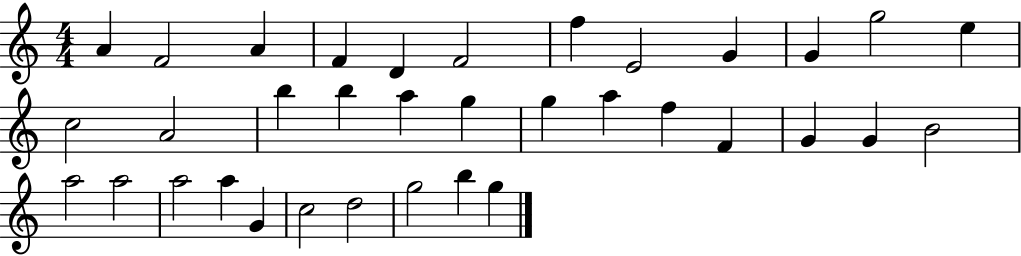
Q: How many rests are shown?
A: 0